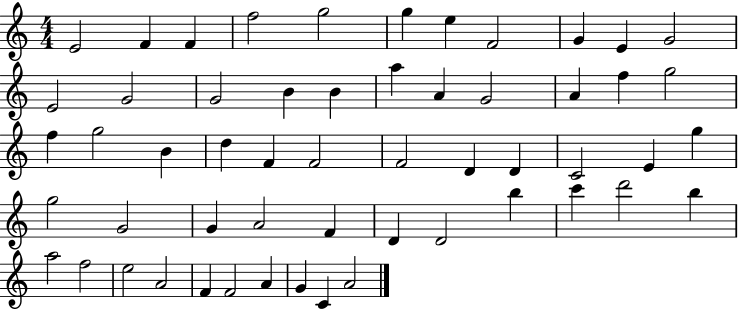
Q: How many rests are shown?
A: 0